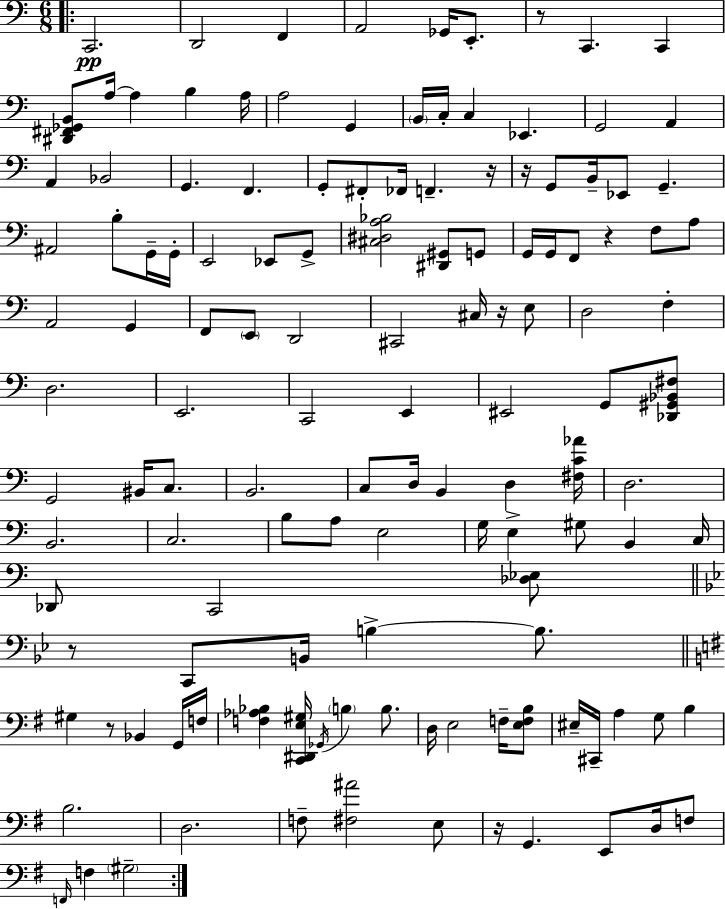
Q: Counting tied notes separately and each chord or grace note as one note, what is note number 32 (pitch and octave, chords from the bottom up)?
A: Eb2